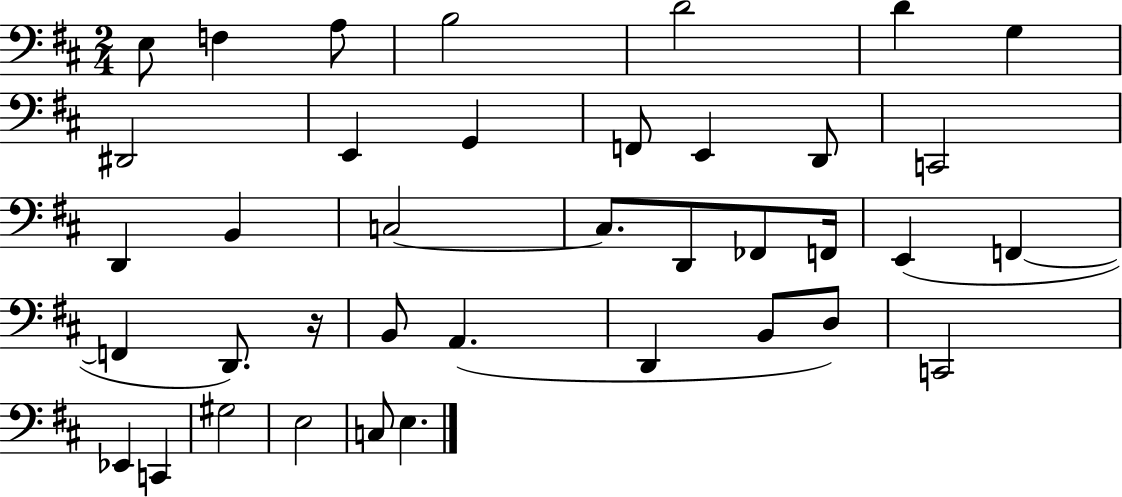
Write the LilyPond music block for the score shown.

{
  \clef bass
  \numericTimeSignature
  \time 2/4
  \key d \major
  e8 f4 a8 | b2 | d'2 | d'4 g4 | \break dis,2 | e,4 g,4 | f,8 e,4 d,8 | c,2 | \break d,4 b,4 | c2~ | c8. d,8 fes,8 f,16 | e,4( f,4~ | \break f,4 d,8.) r16 | b,8 a,4.( | d,4 b,8 d8) | c,2 | \break ees,4 c,4 | gis2 | e2 | c8 e4. | \break \bar "|."
}